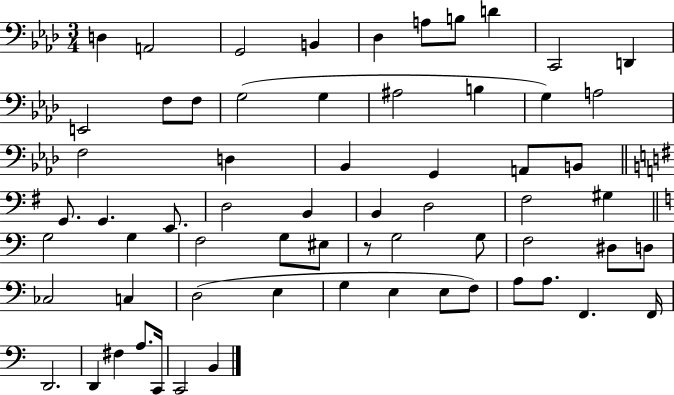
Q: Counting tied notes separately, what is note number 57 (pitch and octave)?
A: D2